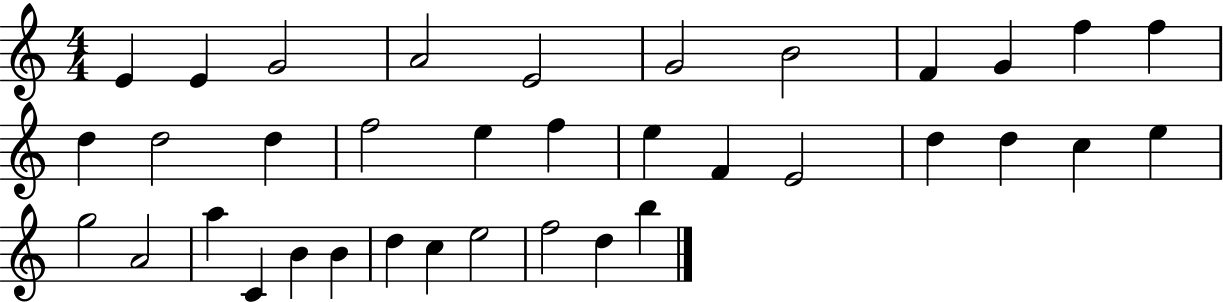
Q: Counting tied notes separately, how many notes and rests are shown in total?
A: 36